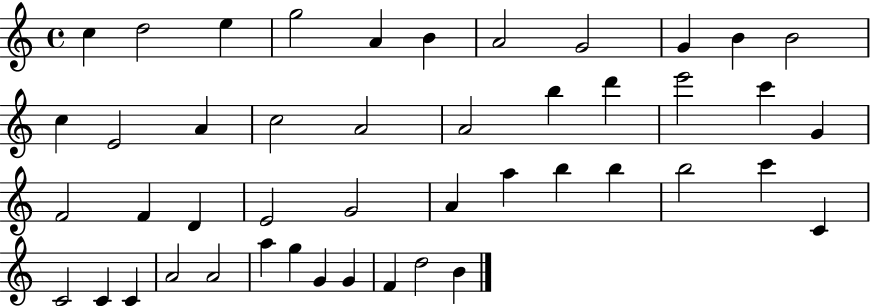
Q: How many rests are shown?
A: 0